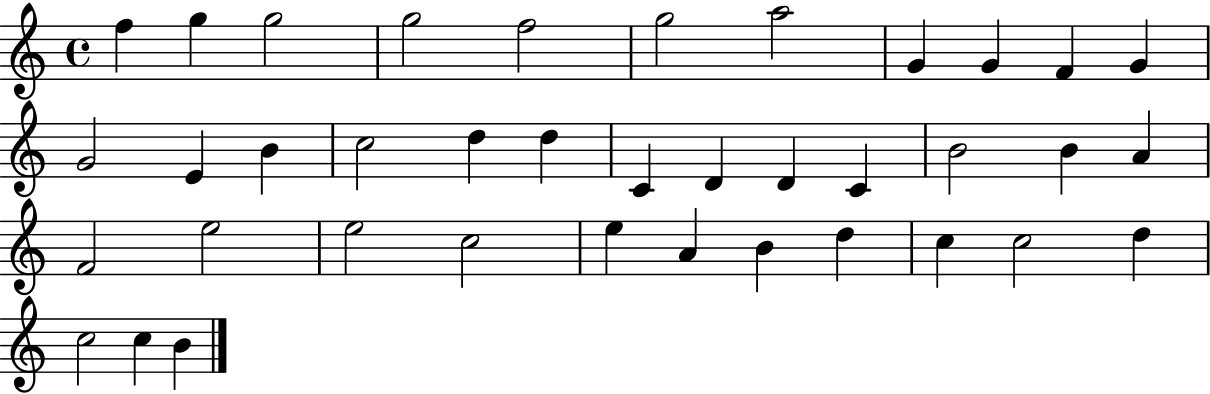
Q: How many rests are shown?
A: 0